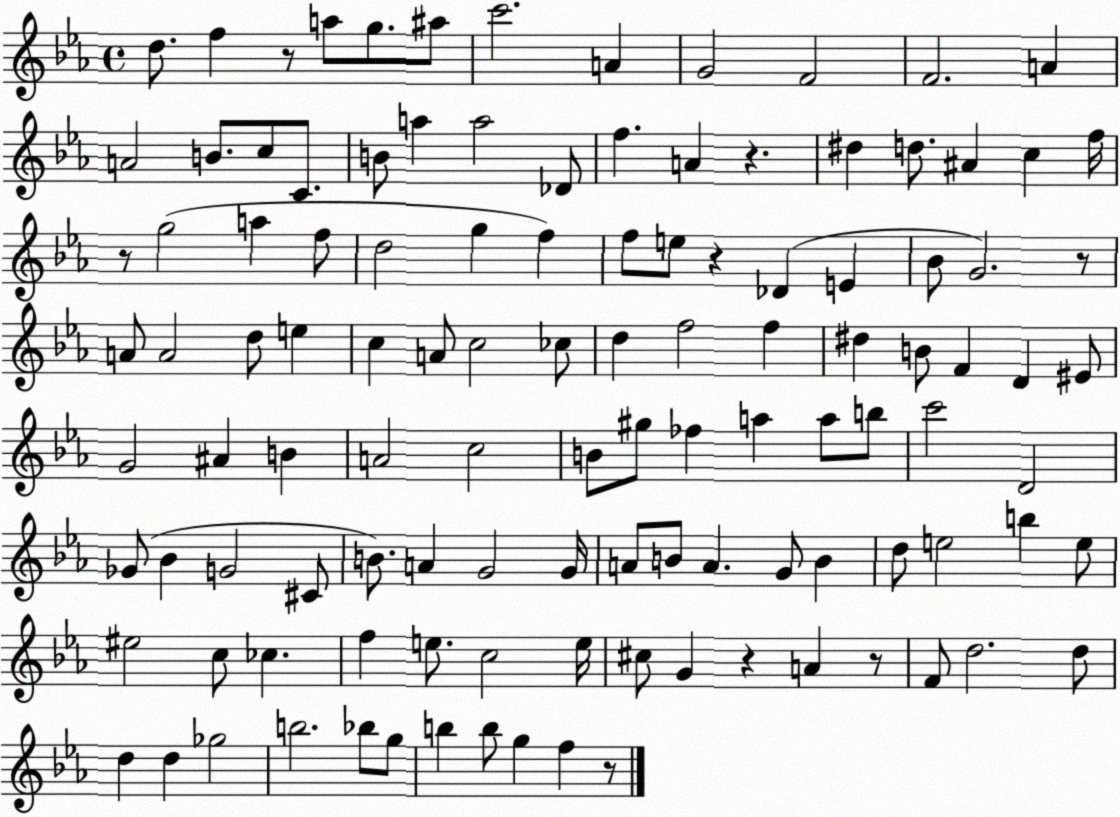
X:1
T:
M:C
L:1/8
K:Eb
d3/2 f2 z =a g3/2 ^a | c'6 =A2 | G4 F4 | F6 =A2 |
=A4 =B3/2 c C3/2 | =B =a2 =a4 _D | f3 =A2 z3 | ^d2 =d3/2 ^A2 c2 f/2 |
z (g4 =a2 f | d4 g2 f2) | f =e z2 (_D2 =E2 | B G6) z |
=A =A4 d =e2 | c2 =A c4 _c | d2 f4 f2 | ^d2 =B F2 =D2 ^E |
G4 ^A2 =B2 | =A4 c4 | =B ^g _f2 =a2 =a =b | c'4 D4 |
(_G B2 =G4 ^C | =B3/2) =A2 G4 G/2 | =A =B =A3 G =B2 | d =e4 =b2 =e |
^e4 c _c3 | f2 =e3/2 c4 =e/2 | ^c G2 z2 =A2 z | F d6 d |
d2 d2 _g4 | =b6 _b g | =b2 =b g2 f2 z |]